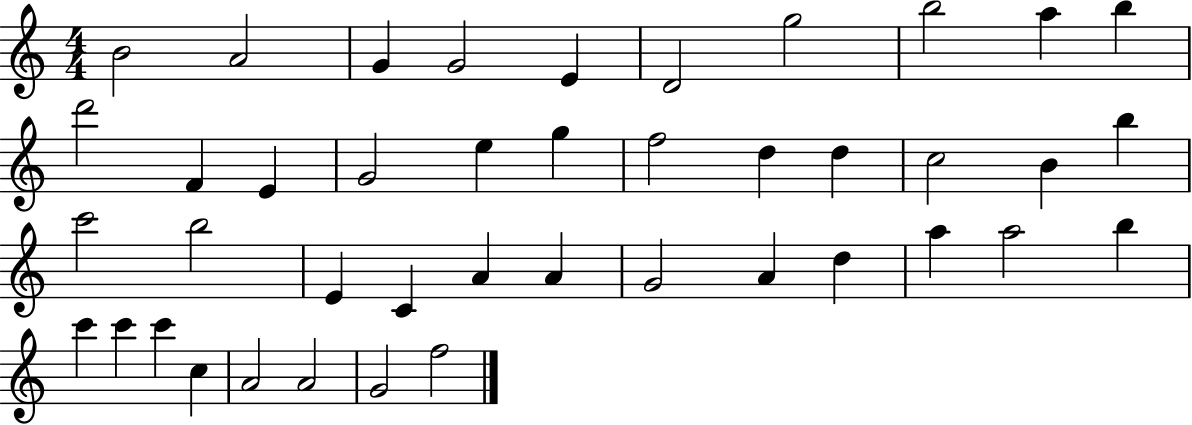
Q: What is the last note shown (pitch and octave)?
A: F5